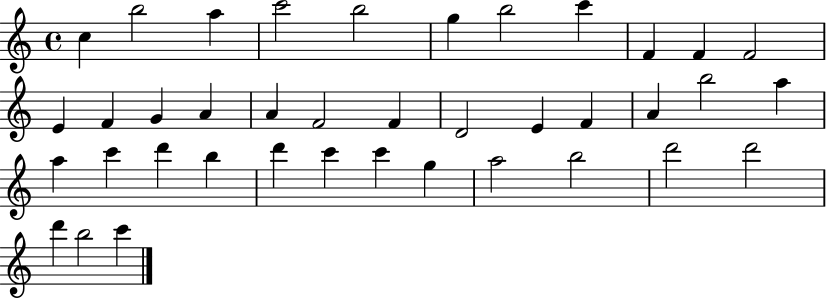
{
  \clef treble
  \time 4/4
  \defaultTimeSignature
  \key c \major
  c''4 b''2 a''4 | c'''2 b''2 | g''4 b''2 c'''4 | f'4 f'4 f'2 | \break e'4 f'4 g'4 a'4 | a'4 f'2 f'4 | d'2 e'4 f'4 | a'4 b''2 a''4 | \break a''4 c'''4 d'''4 b''4 | d'''4 c'''4 c'''4 g''4 | a''2 b''2 | d'''2 d'''2 | \break d'''4 b''2 c'''4 | \bar "|."
}